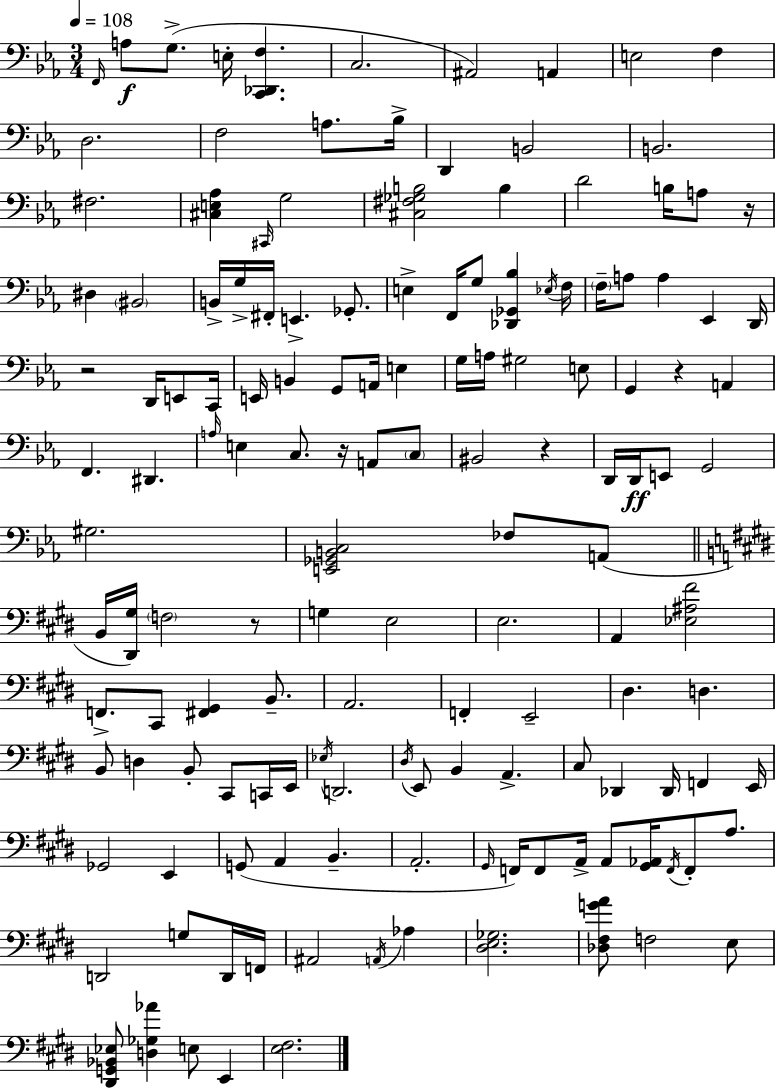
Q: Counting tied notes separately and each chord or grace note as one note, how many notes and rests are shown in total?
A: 145